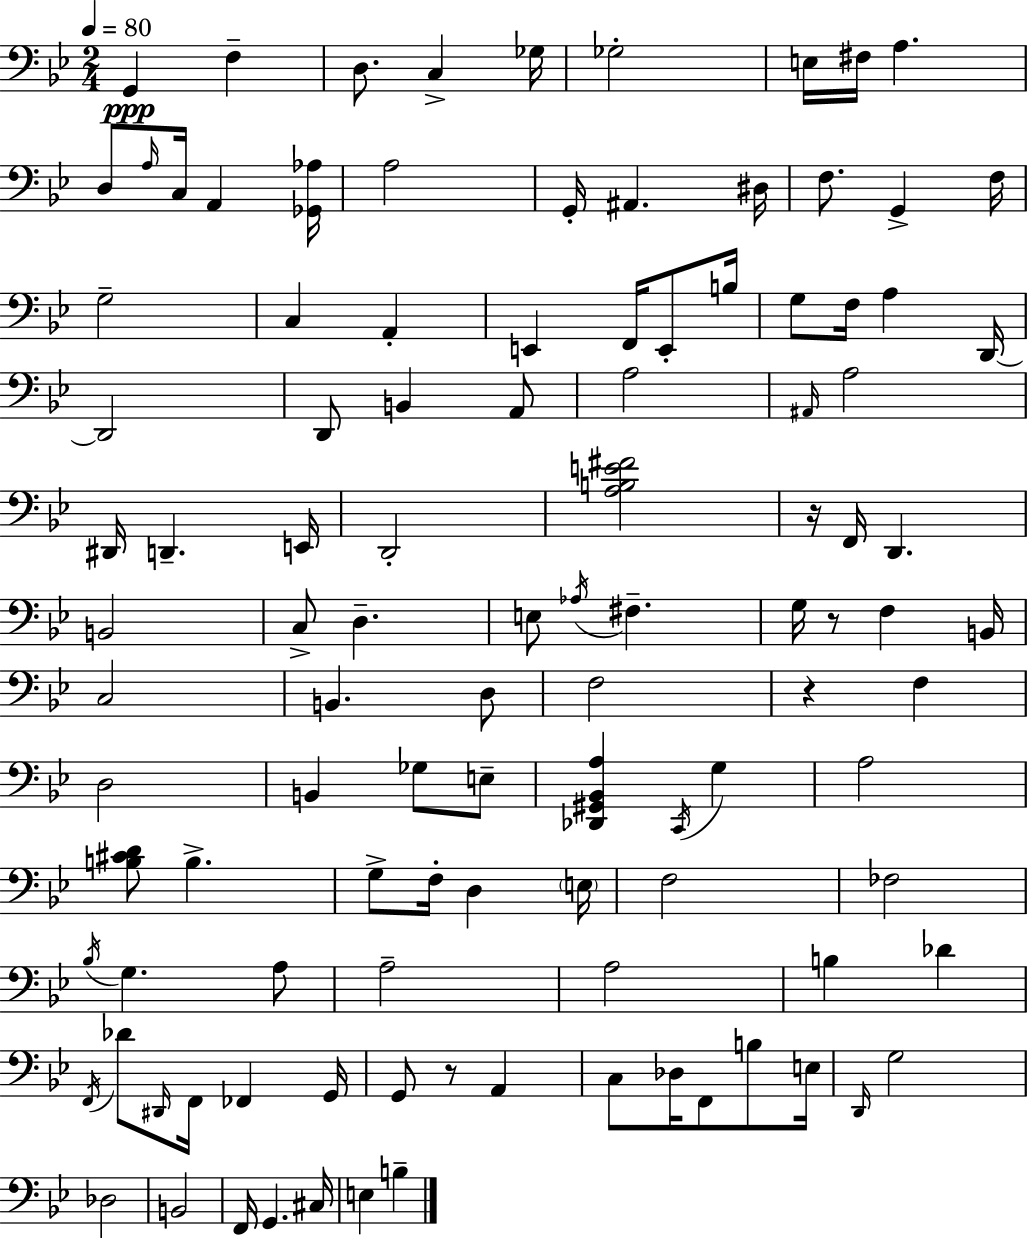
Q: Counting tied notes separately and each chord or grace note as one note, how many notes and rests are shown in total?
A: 109